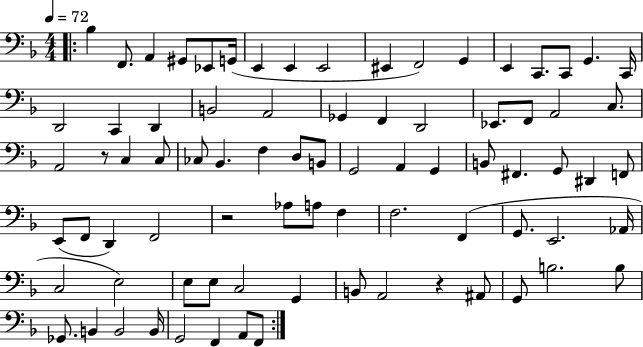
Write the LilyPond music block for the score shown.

{
  \clef bass
  \numericTimeSignature
  \time 4/4
  \key f \major
  \tempo 4 = 72
  \repeat volta 2 { \bar ".|:" bes4 f,8. a,4 gis,8 ees,8 g,16( | e,4 e,4 e,2 | eis,4 f,2) g,4 | e,4 c,8. c,8 g,4. c,16 | \break d,2 c,4 d,4 | b,2 a,2 | ges,4 f,4 d,2 | ees,8. f,8 a,2 c8. | \break a,2 r8 c4 c8 | ces8 bes,4. f4 d8 b,8 | g,2 a,4 g,4 | b,8 fis,4. g,8 dis,4 f,8 | \break e,8( f,8 d,4) f,2 | r2 aes8 a8 f4 | f2. f,4( | g,8. e,2. aes,16 | \break c2 e2) | e8 e8 c2 g,4 | b,8 a,2 r4 ais,8 | g,8 b2. b8 | \break ges,8. b,4 b,2 b,16 | g,2 f,4 a,8 f,8 | }
}